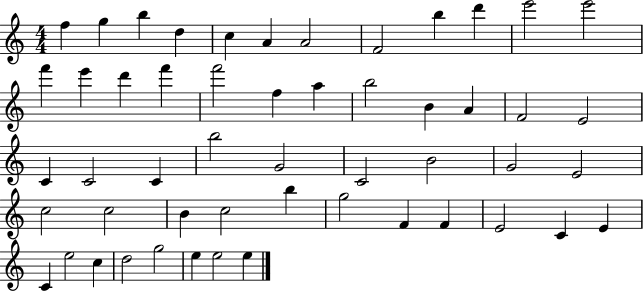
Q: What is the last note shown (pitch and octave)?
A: E5